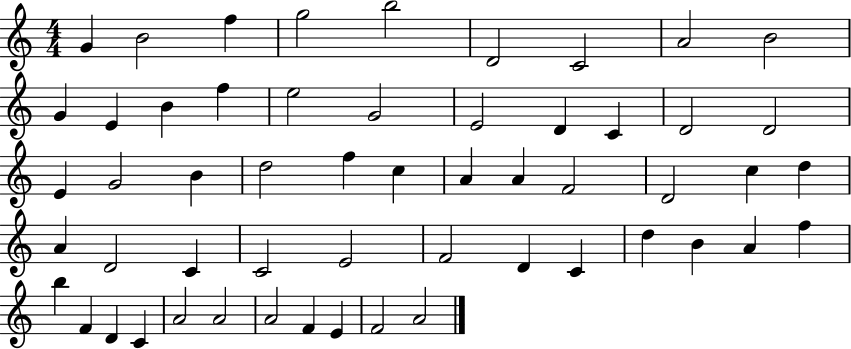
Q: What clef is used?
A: treble